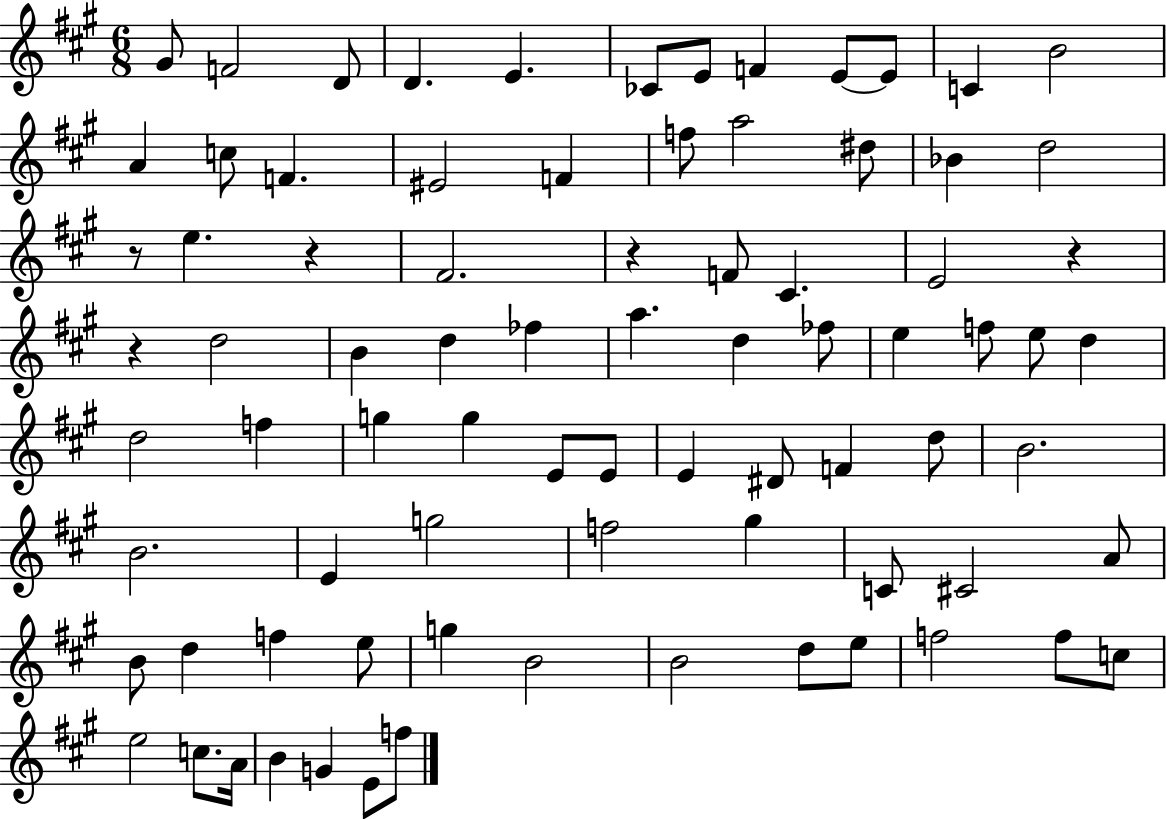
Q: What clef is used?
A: treble